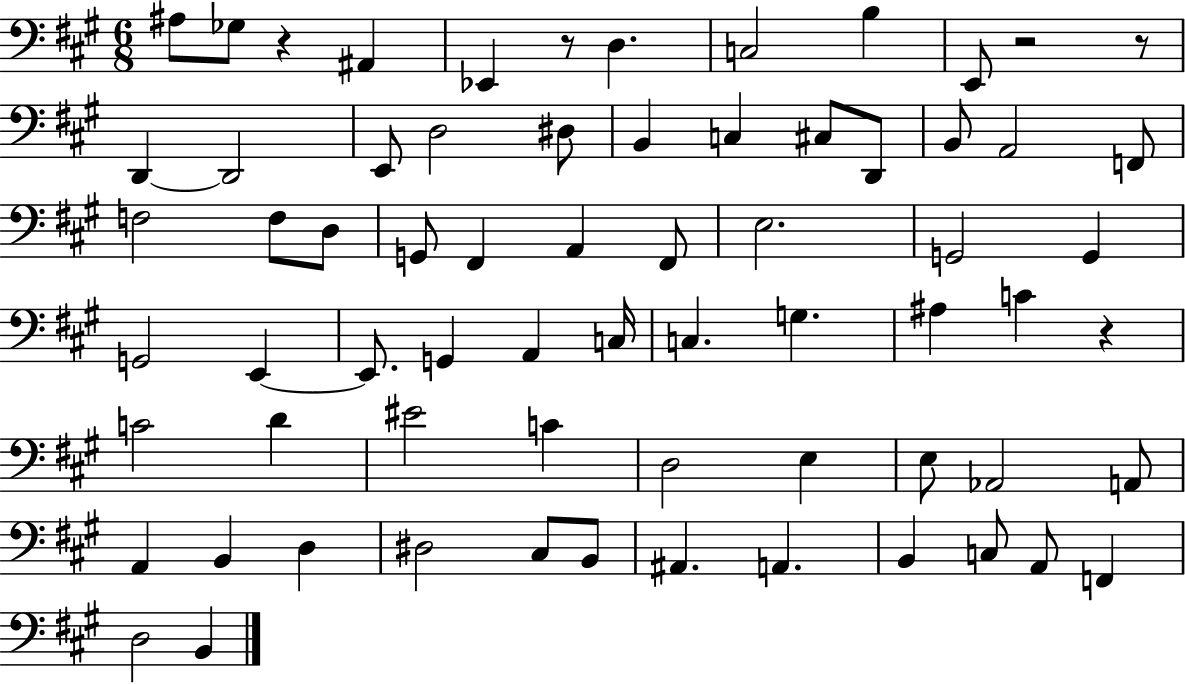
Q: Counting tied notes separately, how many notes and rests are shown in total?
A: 68